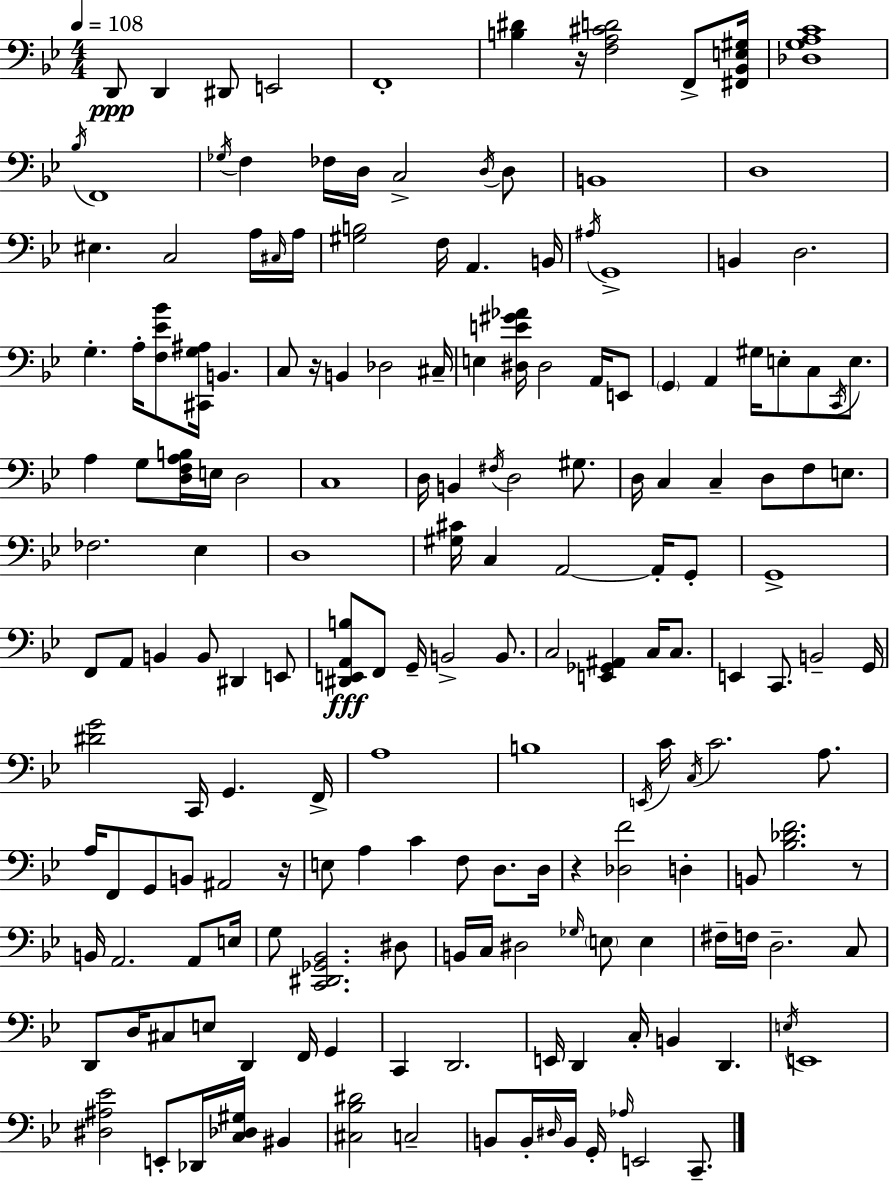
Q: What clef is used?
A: bass